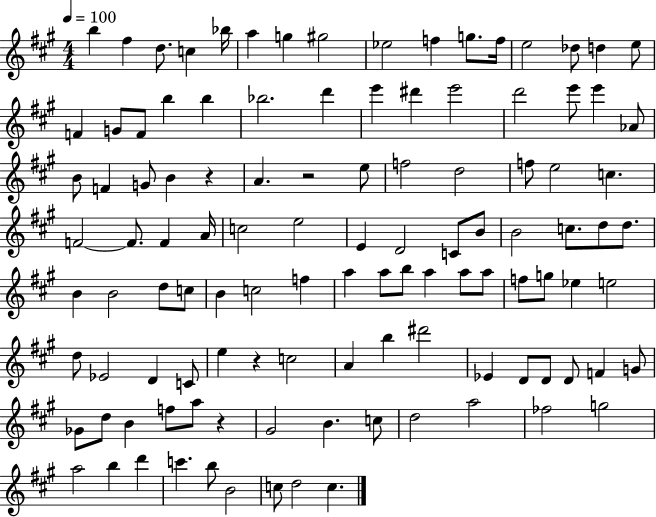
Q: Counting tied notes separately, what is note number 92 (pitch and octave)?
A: A5